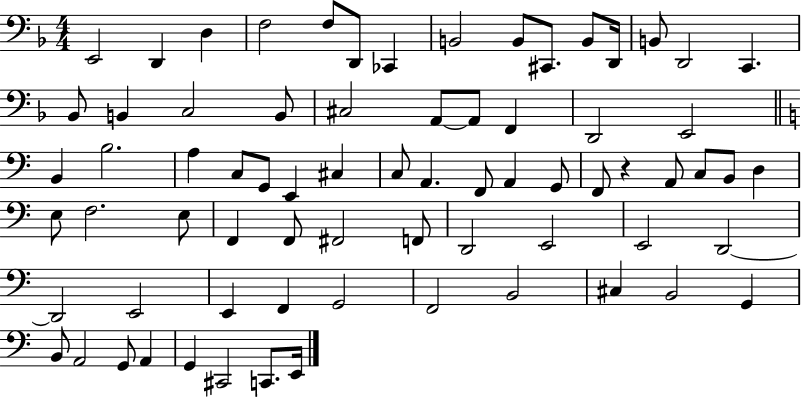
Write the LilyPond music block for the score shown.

{
  \clef bass
  \numericTimeSignature
  \time 4/4
  \key f \major
  e,2 d,4 d4 | f2 f8 d,8 ces,4 | b,2 b,8 cis,8. b,8 d,16 | b,8 d,2 c,4. | \break bes,8 b,4 c2 b,8 | cis2 a,8~ a,8 f,4 | d,2 e,2 | \bar "||" \break \key c \major b,4 b2. | a4 c8 g,8 e,4 cis4 | c8 a,4. f,8 a,4 g,8 | f,8 r4 a,8 c8 b,8 d4 | \break e8 f2. e8 | f,4 f,8 fis,2 f,8 | d,2 e,2 | e,2 d,2~ | \break d,2 e,2 | e,4 f,4 g,2 | f,2 b,2 | cis4 b,2 g,4 | \break b,8 a,2 g,8 a,4 | g,4 cis,2 c,8. e,16 | \bar "|."
}